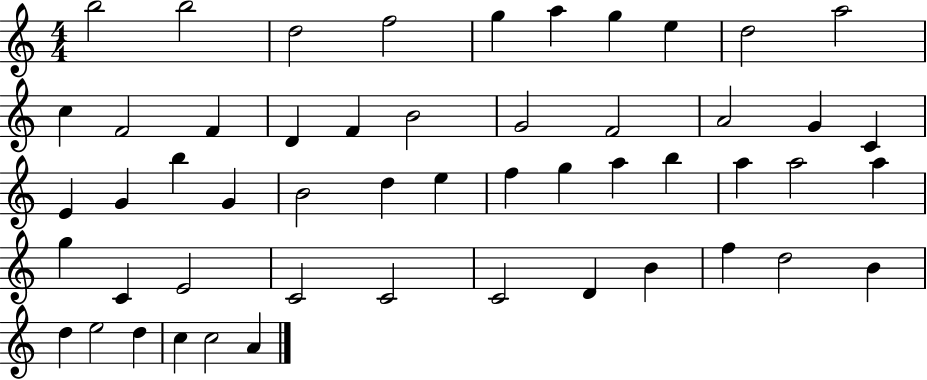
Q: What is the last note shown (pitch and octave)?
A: A4